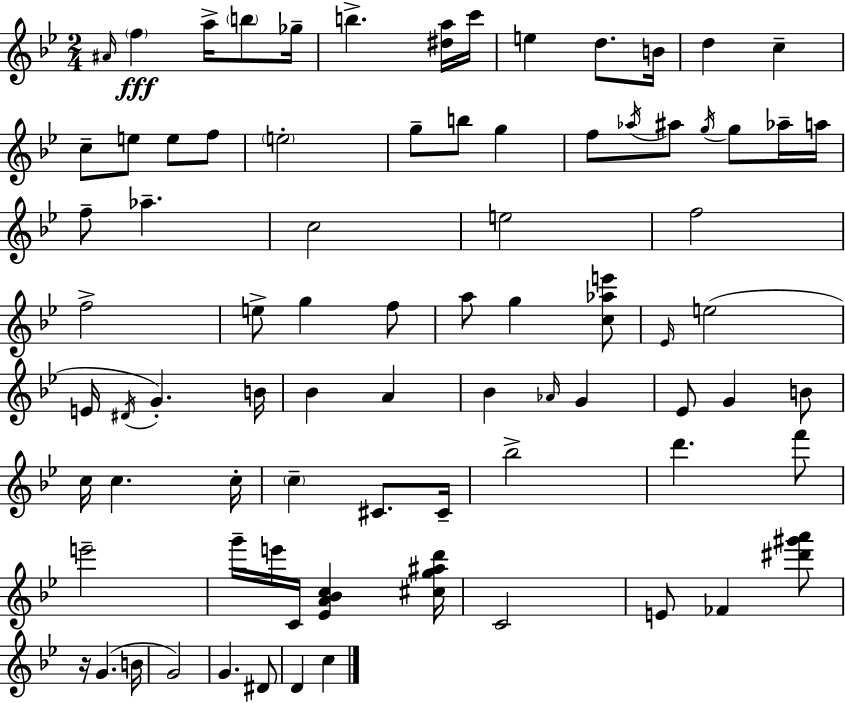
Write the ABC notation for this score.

X:1
T:
M:2/4
L:1/8
K:Gm
{^A/2} !fff!f2 !accent!=a/2 =b !tenuto!_g/2 | !accent!=b3 [^da]/2 c'/2 | =e2 d3/2 =B/2 | d2 !tenuto!c2 |
!tenuto!c =e =e f | .=e4 | !tenuto!g =b g2 | f {/_a/2} ^a {/g/2} g !tenuto!_a/2 =a/2 |
!tenuto!f !tenuto!_a3 | c4 | =e4 | f4 |
!accent!f4 | !accent!=e g2 f | a g2 [c_a=e'] | {E/2} (=e4 |
=E/2 {/^D/2} .G3) =B/2 | B2 A2 | B2 {_A/2} G2 | E G2 =B |
c/2 c3 .c/2 | !tenuto!c2 ^C3/2 !tenuto!^C/2 | !accent!b4 | d'3 f' |
!tenuto!=e'4 | !tenuto!g'/2 =e'/2 C/2 [_EABc]2 [^cg^ad']/2 | C4 | =E _F2 [^d'^g'a'] |
z/2 (G3 =B/2 | G4) | G3 ^D | D2 c2 |]